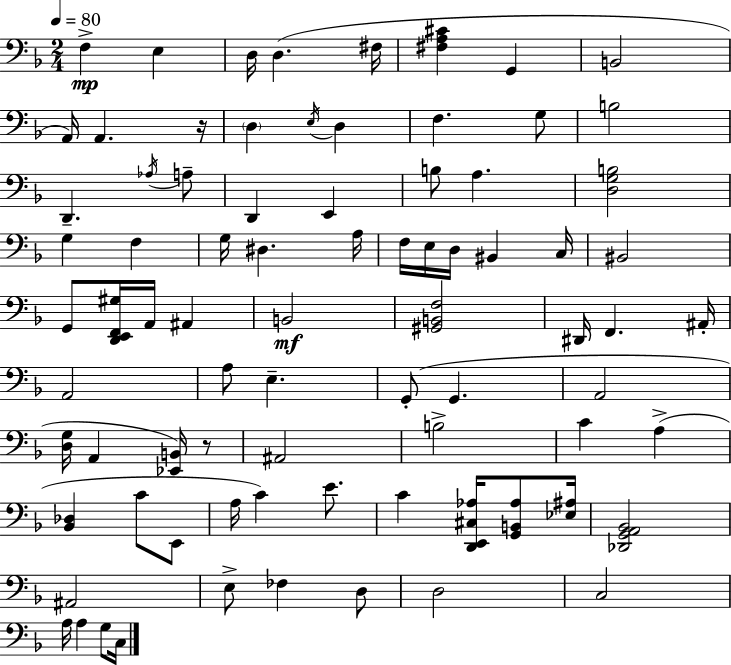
F3/q E3/q D3/s D3/q. F#3/s [F#3,A3,C#4]/q G2/q B2/h A2/s A2/q. R/s D3/q {E3/s} D3/q F3/q. G3/e B3/h D2/q. {Ab3/s} A3/e D2/q E2/q B3/e A3/q. [D3,G3,B3]/h G3/q F3/q G3/s D#3/q. A3/s F3/s E3/s D3/s B#2/q C3/s B#2/h G2/e [D2,E2,F2,G#3]/s A2/s A#2/q B2/h [G#2,B2,F3]/h D#2/s F2/q. A#2/s A2/h A3/e E3/q. G2/e G2/q. A2/h [D3,G3]/s A2/q [Eb2,B2]/s R/e A#2/h B3/h C4/q A3/q [Bb2,Db3]/q C4/e E2/e A3/s C4/q E4/e. C4/q [D2,E2,C#3,Ab3]/s [G2,B2,Ab3]/e [Eb3,A#3]/s [Db2,G2,A2,Bb2]/h A#2/h E3/e Fb3/q D3/e D3/h C3/h A3/s A3/q G3/e C3/s